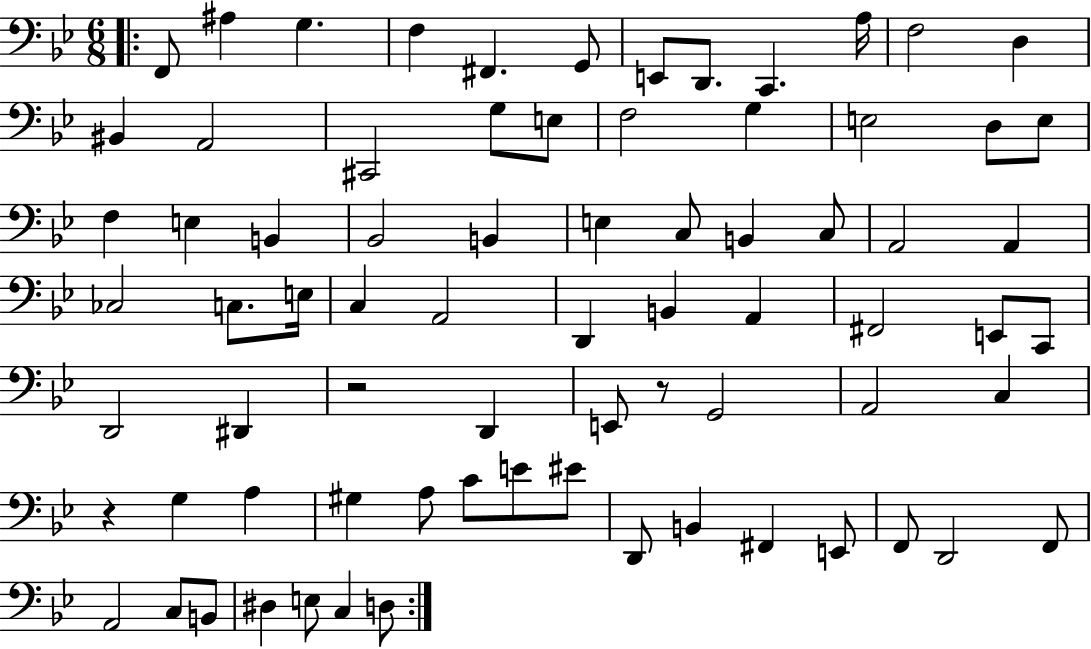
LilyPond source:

{
  \clef bass
  \numericTimeSignature
  \time 6/8
  \key bes \major
  \repeat volta 2 { \bar ".|:" f,8 ais4 g4. | f4 fis,4. g,8 | e,8 d,8. c,4. a16 | f2 d4 | \break bis,4 a,2 | cis,2 g8 e8 | f2 g4 | e2 d8 e8 | \break f4 e4 b,4 | bes,2 b,4 | e4 c8 b,4 c8 | a,2 a,4 | \break ces2 c8. e16 | c4 a,2 | d,4 b,4 a,4 | fis,2 e,8 c,8 | \break d,2 dis,4 | r2 d,4 | e,8 r8 g,2 | a,2 c4 | \break r4 g4 a4 | gis4 a8 c'8 e'8 eis'8 | d,8 b,4 fis,4 e,8 | f,8 d,2 f,8 | \break a,2 c8 b,8 | dis4 e8 c4 d8 | }
}